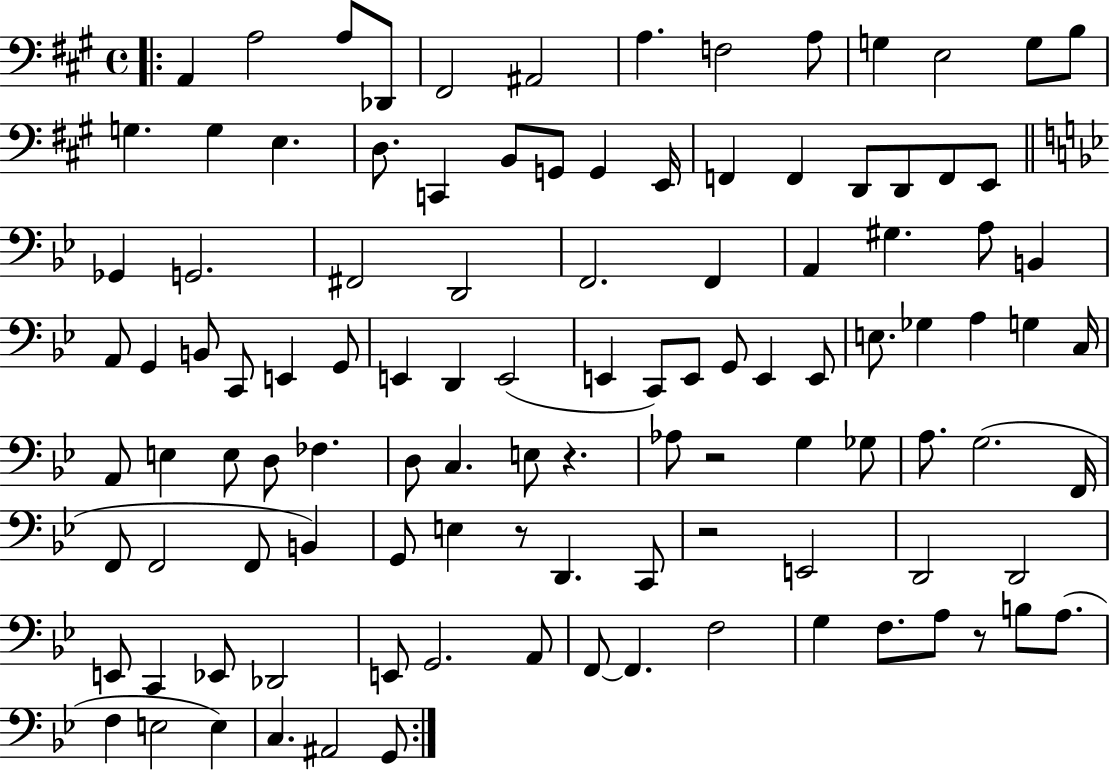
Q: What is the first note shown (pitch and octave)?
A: A2